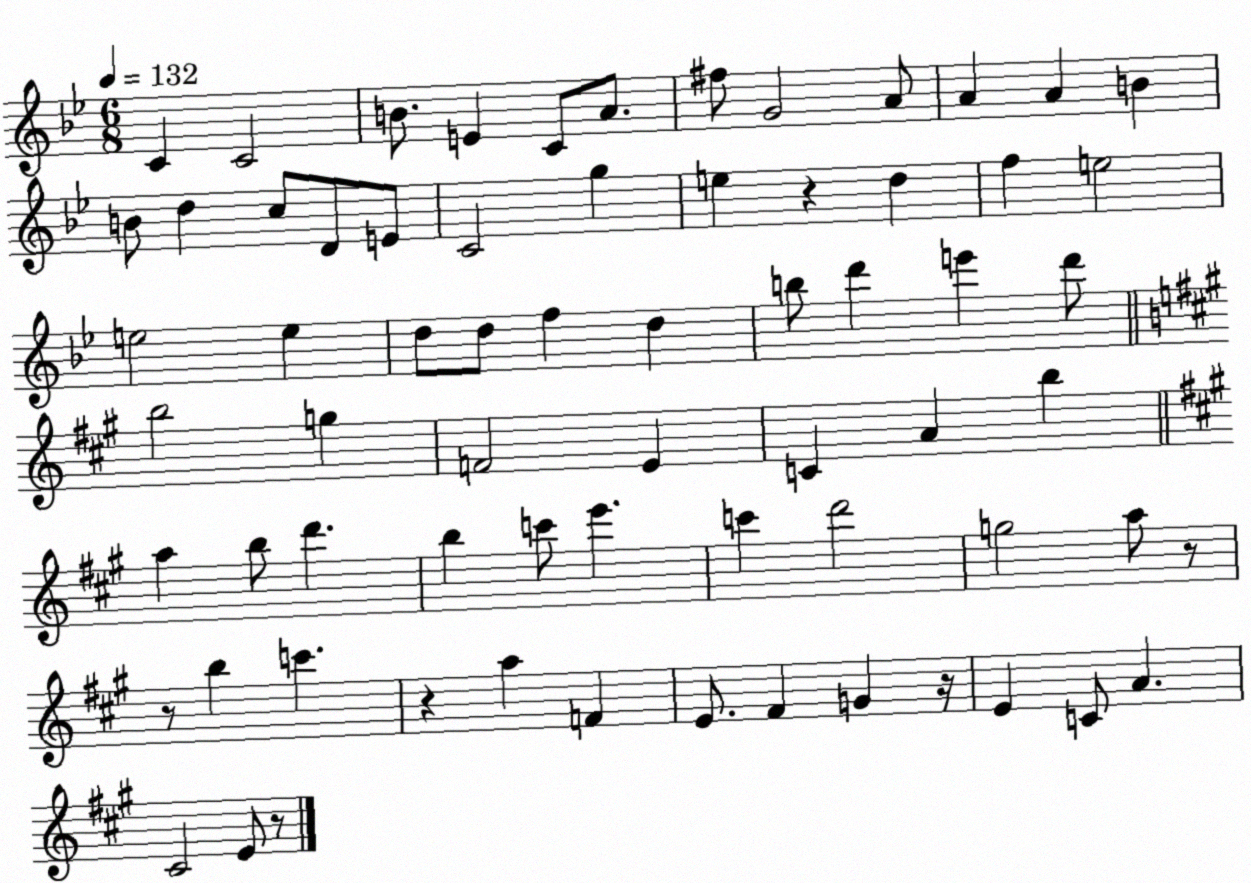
X:1
T:
M:6/8
L:1/8
Q:1/4=132
K:Bb
C2 C4 | =B3/2 =E2 C A3/2 | ^f G4 A | A2 A2 =B2 |
=B d2 c D =E | C4 g2 | =e2 z2 d2 | f2 =e4 |
=e4 =e2 | d d f2 d2 | =b d'2 =e'2 d' ||
K:A
b4 =g2 | =F4 E2 | =C2 A2 b2 ||
K:A
a2 b d'3 | b2 =c' e'3 | =c'2 d'4 | =g4 a z |
z b2 =c'3 | z2 a2 =F2 | E3/2 F2 =G2 z/2 | E2 =C A3 |
C4 E z |]